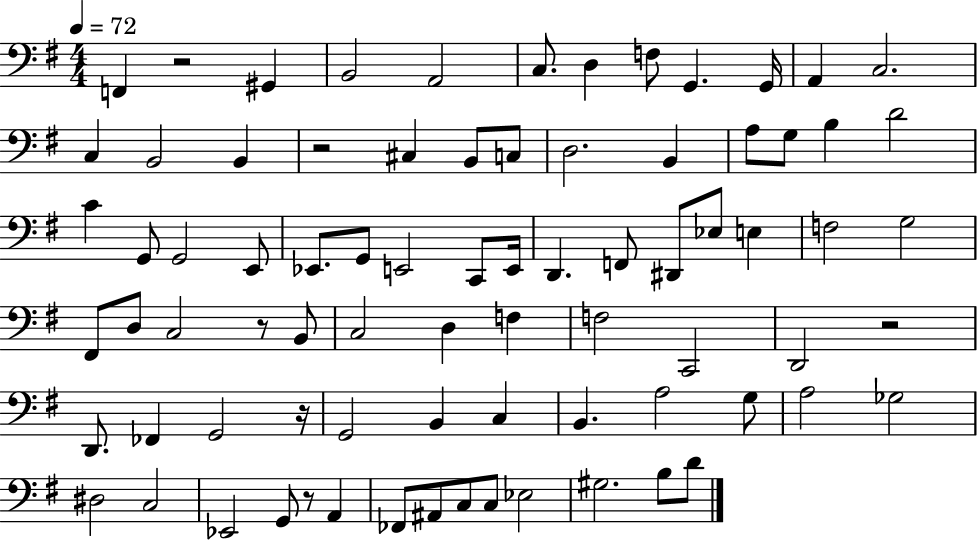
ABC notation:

X:1
T:
M:4/4
L:1/8
Q:1/4=72
K:G clef=bass
=F,,2 z4 ^G,,2 | B,,4 A,,4 | C,3/2 D,2 =F, G,,3 G,,/2 | A,,2 C,6 |
C,2 B,,4 B,,2 | z4 ^C,2 B,, =C, | D,6 B,,2 | A, G, B,2 D4 |
C2 G,, G,,4 E,, | _E,,3/2 G,, =E,,4 C,, =E,,/2 | D,,3 =F,, ^D,, _E, =E,2 | =F,4 G,4 |
F,, D, C,4 z B,, | C,4 D,2 =F,2 | =F,4 C,,4 | D,,4 z4 |
D,,3/2 _F,,2 G,,4 z/2 | G,,4 B,,2 C,2 | B,,3 A,4 G, | A,4 _G,4 |
^D,4 C,4 | _E,,4 G,, z A,,2 | _F,, ^A,, C, C, _E,4 | ^G,6 B, D |]